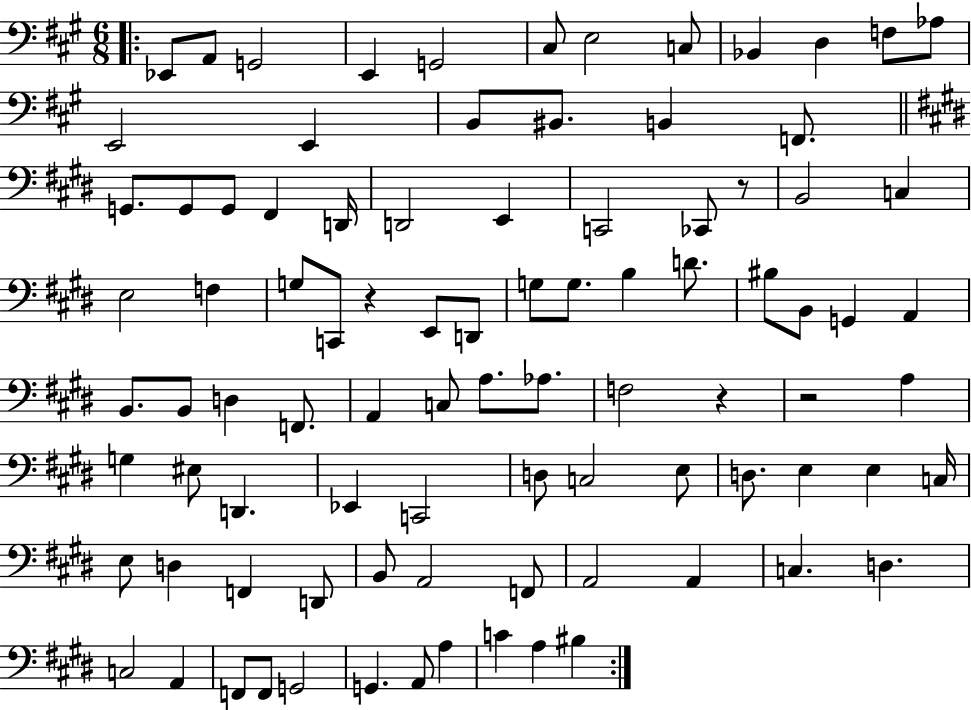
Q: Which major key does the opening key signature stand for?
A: A major